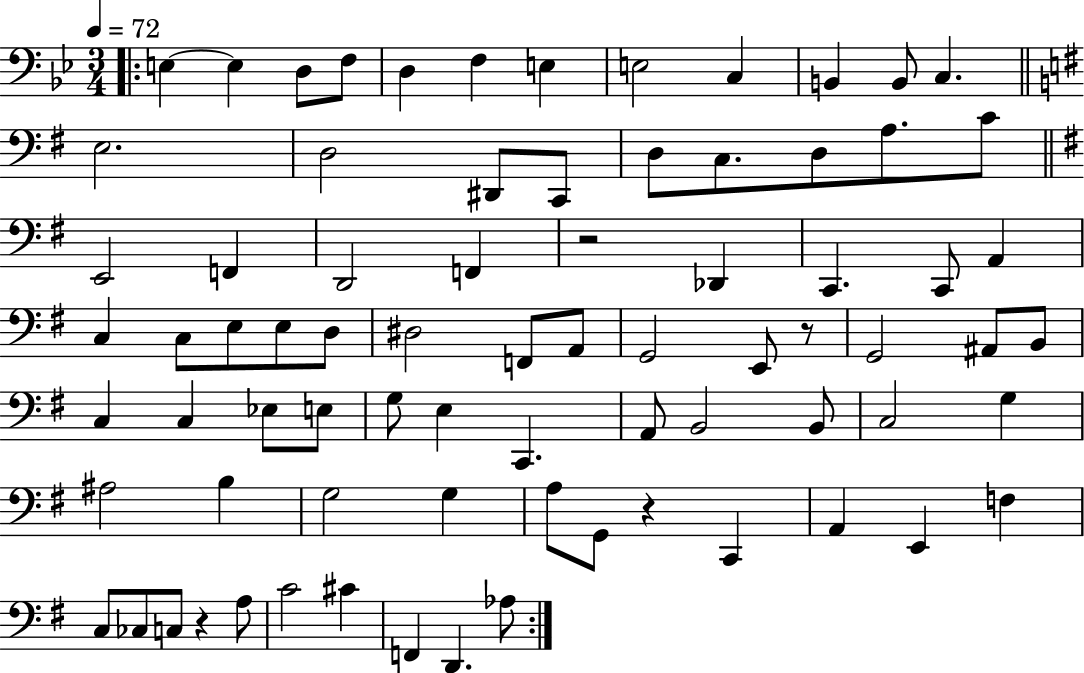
X:1
T:
M:3/4
L:1/8
Q:1/4=72
K:Bb clef=bass
|: =E,2- =E,2 D, F, | D,2 F,2 =E,2 | =E,4 C,2 | =B,,2 =B,, C,3 ||
K:Em clef=bass
E,6 | D,4 ^D,, C,, | D, C,3/2 D, A,3/2 C ||
K:Em clef=bass
E,,4 =F,,2 | D,,4 =F,,2 | z4 _D,,2 | C,,3 C,, A,,2 |
C,2 C, E, E, D, | ^D,4 =F,, A,, | G,,4 E,, z | G,,4 ^A,, B,, |
C,2 C,2 _E, =E, | G, E,2 C,,3 | A,, B,,4 B,, | C,4 G,2 |
^A,4 B,2 | G,4 G,2 | A, G,, z2 C,,2 | A,,2 E,,2 =F,2 |
C, _C, =C, z2 A, | C4 ^C2 | =F,,2 D,,3 _A, :|